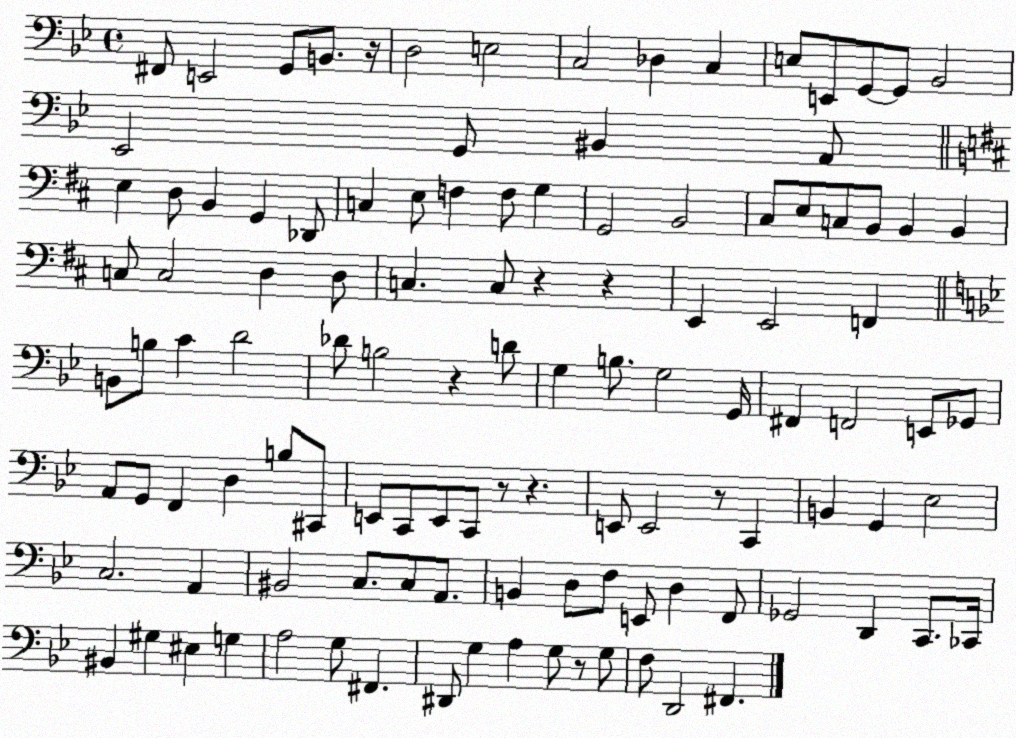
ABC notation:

X:1
T:
M:C
L:1/8
K:Bb clef=bass
^F,, =E,,4 G,, =B,,3/2 z/2 | D,4 =E,4 | C,4 _D,2 C,2 | =E, =E,, G,,- G,, B,,4 |
E,,4 G,, ^B,,2 A,, ||
K:Bm clef=bass
E,2 D, B,,2 G,,2 _D,, | =C,2 E, =F,2 =F, G,2 | G,,4 B,,4 | C, E, =C, B,, B,,2 B,,2 |
=C, =C,4 D,2 D, | =C,3 =C, z2 z2 | E,,2 E,,4 =F,,2 ||
K:Bb clef=bass
=B,, =B, C2 D4 | _D =B,4 z2 =D | G,2 =B,3/2 G,4 G,,/2 | ^F,,2 =F,,4 =E,, _G,, |
A,, G,, F,,2 D,2 =B, ^C,, | =E,, C,, =E,, C,, z z3 | =E,, =E,,4 z C,,2 | =B,,2 G,,2 E,4 |
C,6 A,,2 | ^B,,4 C,3/2 C, A,,3/2 | =B,,2 D, F, =E,, D,2 F,, | _G,,4 D,,2 C,,3/2 _C,,/2 |
^B,,2 ^G,2 ^E,2 =G,2 | A,4 G, ^F,,3 | ^D,, G,2 A,2 G, z G, | F, D,,4 ^F,,3 |]